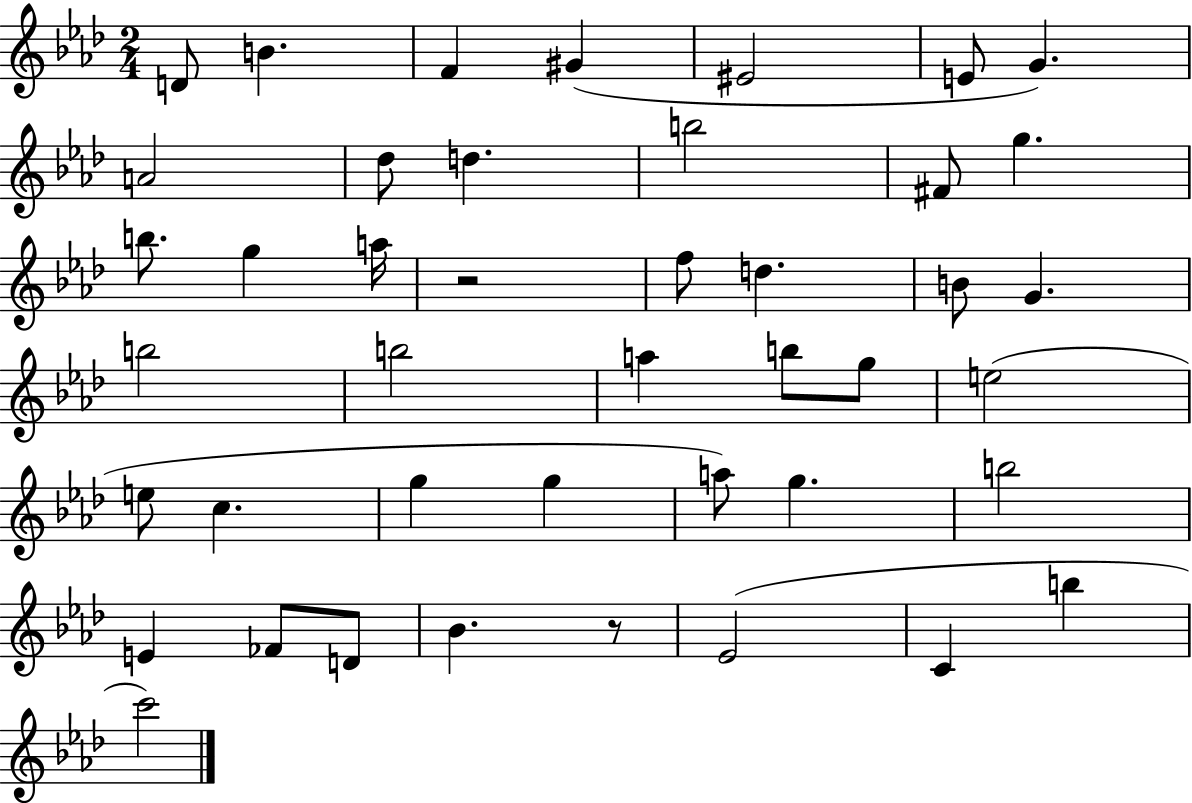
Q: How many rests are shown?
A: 2